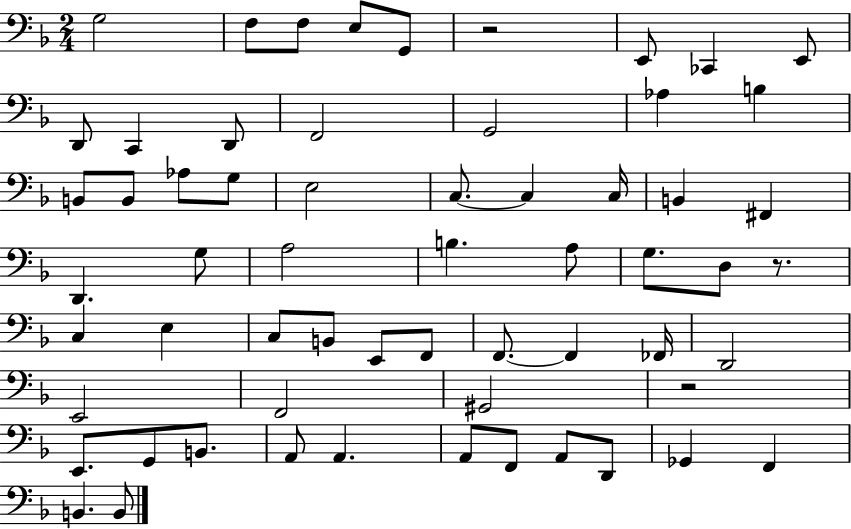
G3/h F3/e F3/e E3/e G2/e R/h E2/e Cb2/q E2/e D2/e C2/q D2/e F2/h G2/h Ab3/q B3/q B2/e B2/e Ab3/e G3/e E3/h C3/e. C3/q C3/s B2/q F#2/q D2/q. G3/e A3/h B3/q. A3/e G3/e. D3/e R/e. C3/q E3/q C3/e B2/e E2/e F2/e F2/e. F2/q Fb2/s D2/h E2/h F2/h G#2/h R/h E2/e. G2/e B2/e. A2/e A2/q. A2/e F2/e A2/e D2/e Gb2/q F2/q B2/q. B2/e